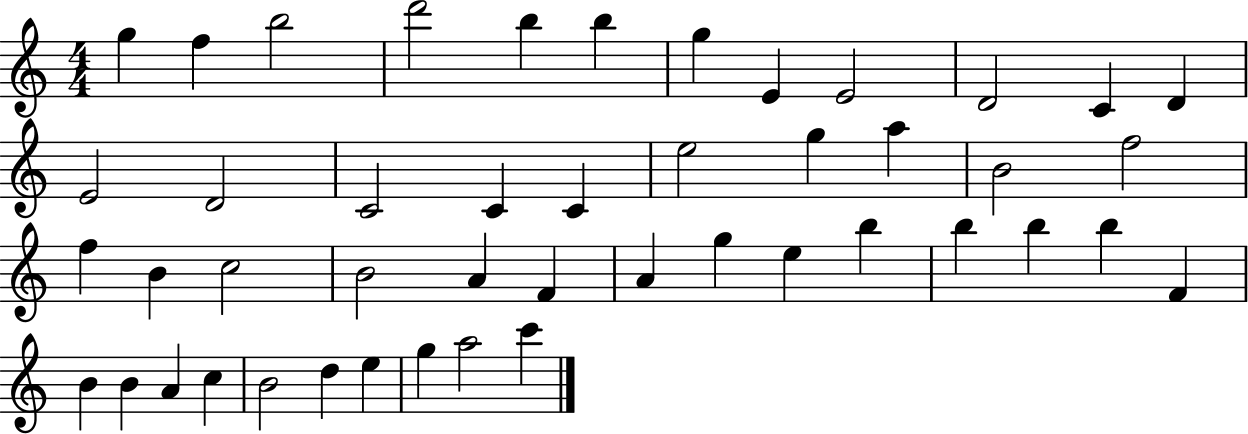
G5/q F5/q B5/h D6/h B5/q B5/q G5/q E4/q E4/h D4/h C4/q D4/q E4/h D4/h C4/h C4/q C4/q E5/h G5/q A5/q B4/h F5/h F5/q B4/q C5/h B4/h A4/q F4/q A4/q G5/q E5/q B5/q B5/q B5/q B5/q F4/q B4/q B4/q A4/q C5/q B4/h D5/q E5/q G5/q A5/h C6/q